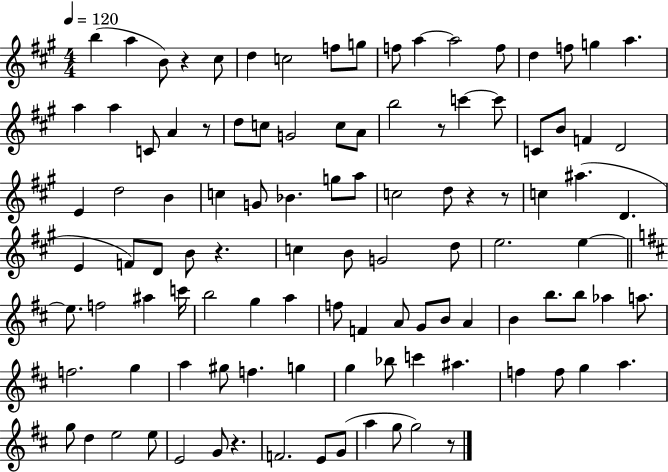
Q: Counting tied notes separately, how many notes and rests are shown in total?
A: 107